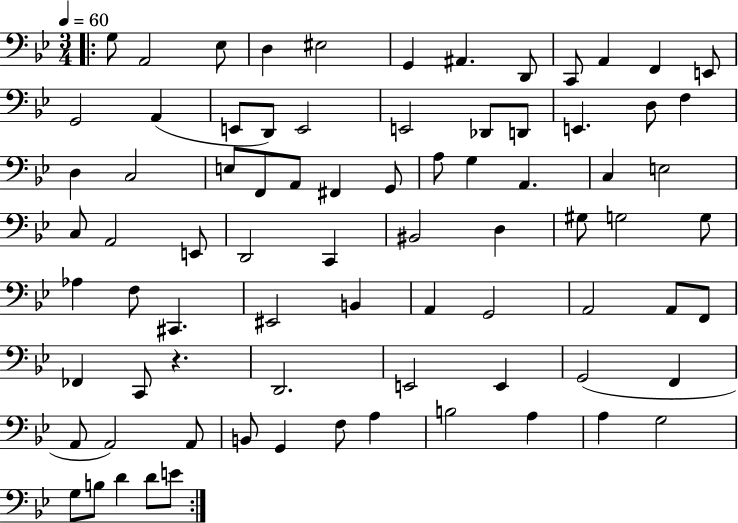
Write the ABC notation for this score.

X:1
T:
M:3/4
L:1/8
Q:1/4=60
K:Bb clef=bass
|: G, A,,4 E, | D,2 ^E,4 | G,,2 ^A,,3 D,, | C,, A,,2 F,,2 =E,, |
G,,4 (A,,2 | =E,, D,,) =E,,4 | =E,,4 _D,, =D,, | =E,,3 D, F,2 |
D,2 C,4 | =E, F,, A,, ^F,,2 G,, | A, G,2 A,,3 | C,2 =E,4 |
C, A,,4 =E,, | D,,4 C,,2 | ^B,,4 D,2 | ^G, =G,4 =G, |
_A,2 F, ^C,,3 | ^E,,4 =B,,2 | A,,2 G,,4 | A,,4 A,, F,, |
_F,,2 C,, z3 | D,,6 | =E,,4 =E,,2 | (G,,4 F,,2 |
A,, A,,4) A,, | =B,, G,,2 F, A,2 | =B,4 A,2 | A,2 G,4 |
G, =B, D2 D =E :|